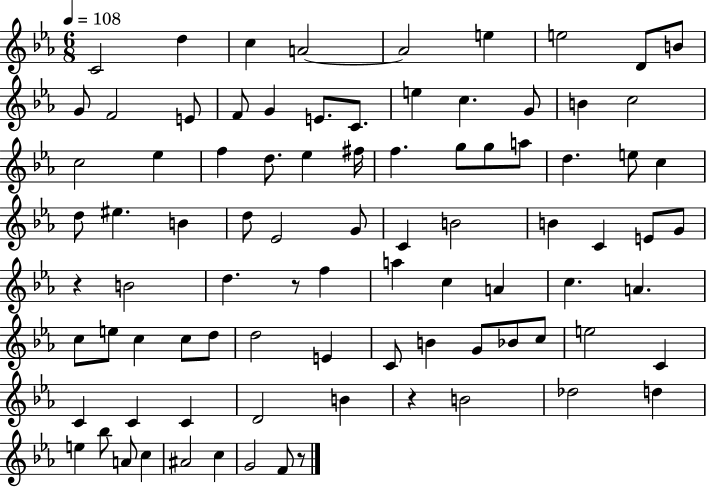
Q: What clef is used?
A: treble